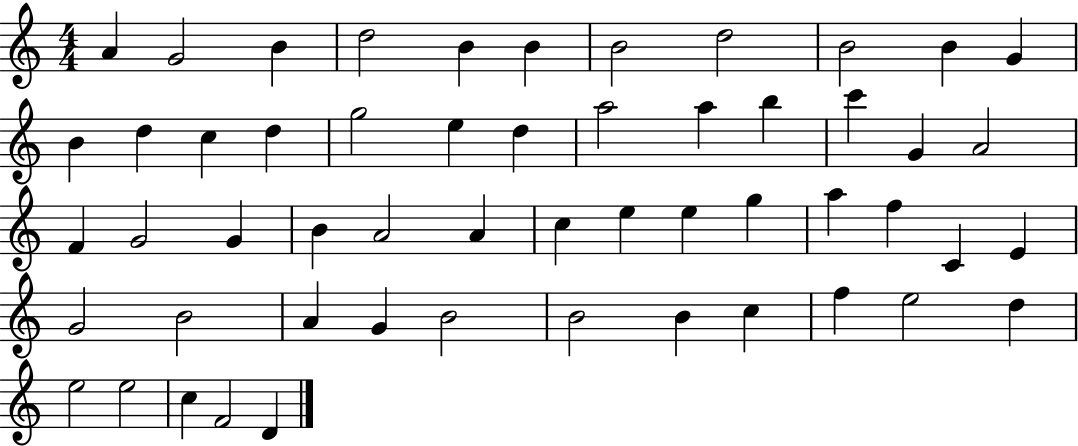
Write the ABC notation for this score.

X:1
T:
M:4/4
L:1/8
K:C
A2 G4 B2 | d4 B2 B2 | B4 d4 | B4 B2 G2 |
B2 d2 c2 d2 | g4 e2 d2 | a4 a2 b2 | c'2 G2 A4 |
F2 G4 G2 | B2 A4 A2 | c2 e2 e2 g2 | a2 f2 C2 E2 |
G4 B4 | A2 G2 B4 | B4 B2 c2 | f2 e4 d2 |
e4 e4 | c2 F4 D2 |]